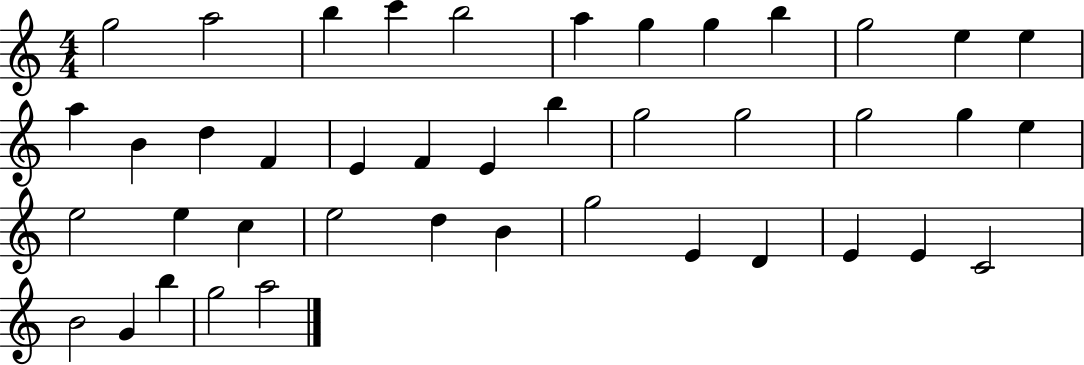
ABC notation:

X:1
T:
M:4/4
L:1/8
K:C
g4 a4 | b2 c'2 b4 | a2 g2 g2 b2 | g4 e2 e2 |
a2 B2 d2 F2 | E2 F2 E2 b2 | g4 g4 | g4 g2 e2 |
e4 e2 c2 | e4 d2 B2 | g4 E2 D2 | E2 E2 C4 |
B4 G2 b2 | g4 a4 |]